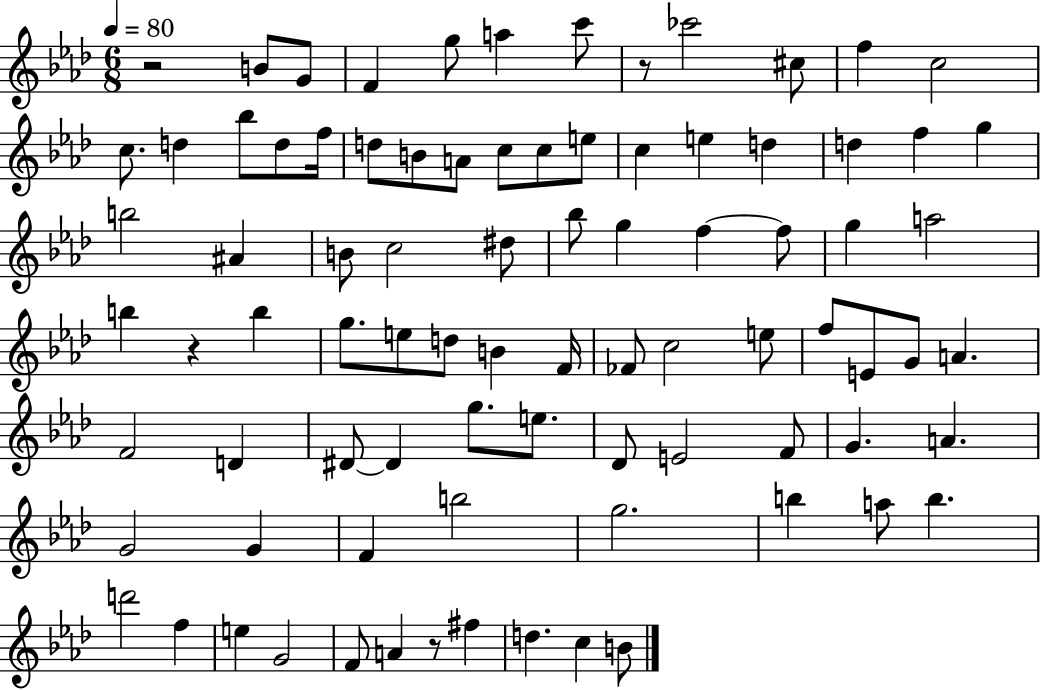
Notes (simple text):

R/h B4/e G4/e F4/q G5/e A5/q C6/e R/e Cb6/h C#5/e F5/q C5/h C5/e. D5/q Bb5/e D5/e F5/s D5/e B4/e A4/e C5/e C5/e E5/e C5/q E5/q D5/q D5/q F5/q G5/q B5/h A#4/q B4/e C5/h D#5/e Bb5/e G5/q F5/q F5/e G5/q A5/h B5/q R/q B5/q G5/e. E5/e D5/e B4/q F4/s Fb4/e C5/h E5/e F5/e E4/e G4/e A4/q. F4/h D4/q D#4/e D#4/q G5/e. E5/e. Db4/e E4/h F4/e G4/q. A4/q. G4/h G4/q F4/q B5/h G5/h. B5/q A5/e B5/q. D6/h F5/q E5/q G4/h F4/e A4/q R/e F#5/q D5/q. C5/q B4/e